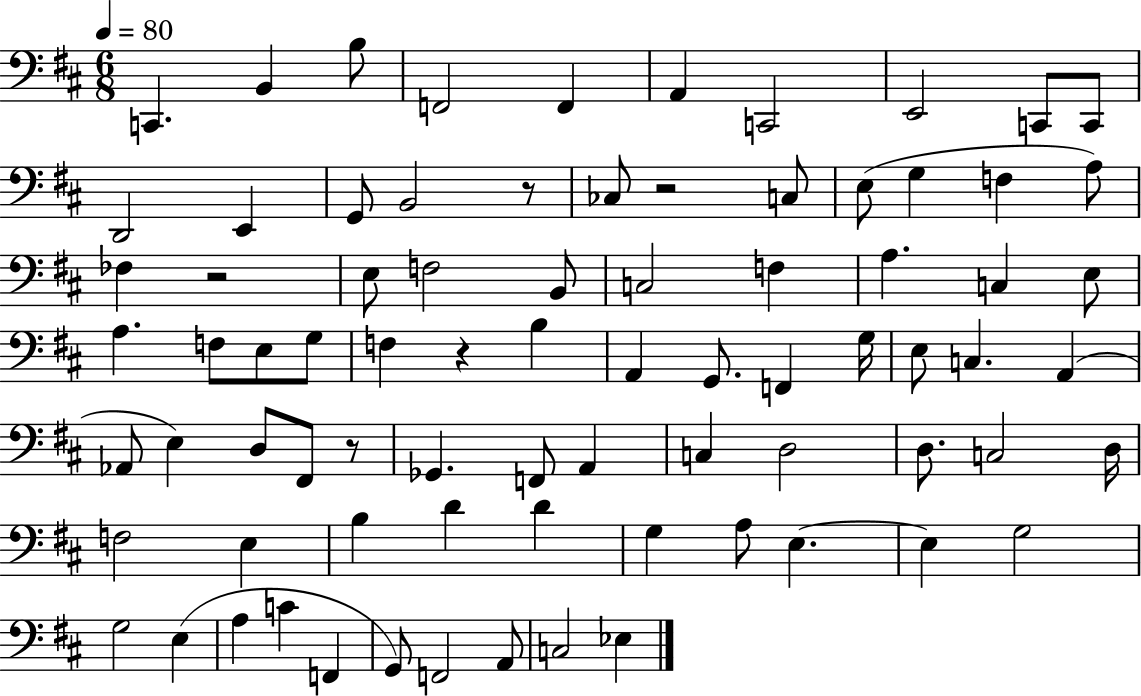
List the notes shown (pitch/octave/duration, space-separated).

C2/q. B2/q B3/e F2/h F2/q A2/q C2/h E2/h C2/e C2/e D2/h E2/q G2/e B2/h R/e Cb3/e R/h C3/e E3/e G3/q F3/q A3/e Fb3/q R/h E3/e F3/h B2/e C3/h F3/q A3/q. C3/q E3/e A3/q. F3/e E3/e G3/e F3/q R/q B3/q A2/q G2/e. F2/q G3/s E3/e C3/q. A2/q Ab2/e E3/q D3/e F#2/e R/e Gb2/q. F2/e A2/q C3/q D3/h D3/e. C3/h D3/s F3/h E3/q B3/q D4/q D4/q G3/q A3/e E3/q. E3/q G3/h G3/h E3/q A3/q C4/q F2/q G2/e F2/h A2/e C3/h Eb3/q